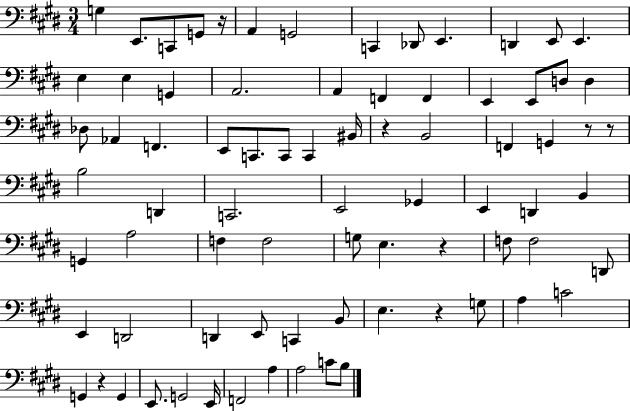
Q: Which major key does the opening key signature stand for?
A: E major